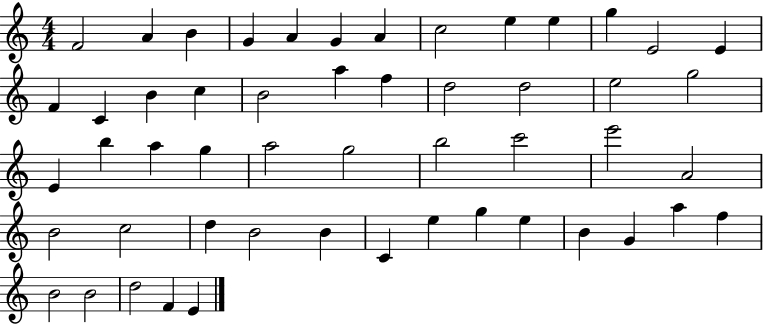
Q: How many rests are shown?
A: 0